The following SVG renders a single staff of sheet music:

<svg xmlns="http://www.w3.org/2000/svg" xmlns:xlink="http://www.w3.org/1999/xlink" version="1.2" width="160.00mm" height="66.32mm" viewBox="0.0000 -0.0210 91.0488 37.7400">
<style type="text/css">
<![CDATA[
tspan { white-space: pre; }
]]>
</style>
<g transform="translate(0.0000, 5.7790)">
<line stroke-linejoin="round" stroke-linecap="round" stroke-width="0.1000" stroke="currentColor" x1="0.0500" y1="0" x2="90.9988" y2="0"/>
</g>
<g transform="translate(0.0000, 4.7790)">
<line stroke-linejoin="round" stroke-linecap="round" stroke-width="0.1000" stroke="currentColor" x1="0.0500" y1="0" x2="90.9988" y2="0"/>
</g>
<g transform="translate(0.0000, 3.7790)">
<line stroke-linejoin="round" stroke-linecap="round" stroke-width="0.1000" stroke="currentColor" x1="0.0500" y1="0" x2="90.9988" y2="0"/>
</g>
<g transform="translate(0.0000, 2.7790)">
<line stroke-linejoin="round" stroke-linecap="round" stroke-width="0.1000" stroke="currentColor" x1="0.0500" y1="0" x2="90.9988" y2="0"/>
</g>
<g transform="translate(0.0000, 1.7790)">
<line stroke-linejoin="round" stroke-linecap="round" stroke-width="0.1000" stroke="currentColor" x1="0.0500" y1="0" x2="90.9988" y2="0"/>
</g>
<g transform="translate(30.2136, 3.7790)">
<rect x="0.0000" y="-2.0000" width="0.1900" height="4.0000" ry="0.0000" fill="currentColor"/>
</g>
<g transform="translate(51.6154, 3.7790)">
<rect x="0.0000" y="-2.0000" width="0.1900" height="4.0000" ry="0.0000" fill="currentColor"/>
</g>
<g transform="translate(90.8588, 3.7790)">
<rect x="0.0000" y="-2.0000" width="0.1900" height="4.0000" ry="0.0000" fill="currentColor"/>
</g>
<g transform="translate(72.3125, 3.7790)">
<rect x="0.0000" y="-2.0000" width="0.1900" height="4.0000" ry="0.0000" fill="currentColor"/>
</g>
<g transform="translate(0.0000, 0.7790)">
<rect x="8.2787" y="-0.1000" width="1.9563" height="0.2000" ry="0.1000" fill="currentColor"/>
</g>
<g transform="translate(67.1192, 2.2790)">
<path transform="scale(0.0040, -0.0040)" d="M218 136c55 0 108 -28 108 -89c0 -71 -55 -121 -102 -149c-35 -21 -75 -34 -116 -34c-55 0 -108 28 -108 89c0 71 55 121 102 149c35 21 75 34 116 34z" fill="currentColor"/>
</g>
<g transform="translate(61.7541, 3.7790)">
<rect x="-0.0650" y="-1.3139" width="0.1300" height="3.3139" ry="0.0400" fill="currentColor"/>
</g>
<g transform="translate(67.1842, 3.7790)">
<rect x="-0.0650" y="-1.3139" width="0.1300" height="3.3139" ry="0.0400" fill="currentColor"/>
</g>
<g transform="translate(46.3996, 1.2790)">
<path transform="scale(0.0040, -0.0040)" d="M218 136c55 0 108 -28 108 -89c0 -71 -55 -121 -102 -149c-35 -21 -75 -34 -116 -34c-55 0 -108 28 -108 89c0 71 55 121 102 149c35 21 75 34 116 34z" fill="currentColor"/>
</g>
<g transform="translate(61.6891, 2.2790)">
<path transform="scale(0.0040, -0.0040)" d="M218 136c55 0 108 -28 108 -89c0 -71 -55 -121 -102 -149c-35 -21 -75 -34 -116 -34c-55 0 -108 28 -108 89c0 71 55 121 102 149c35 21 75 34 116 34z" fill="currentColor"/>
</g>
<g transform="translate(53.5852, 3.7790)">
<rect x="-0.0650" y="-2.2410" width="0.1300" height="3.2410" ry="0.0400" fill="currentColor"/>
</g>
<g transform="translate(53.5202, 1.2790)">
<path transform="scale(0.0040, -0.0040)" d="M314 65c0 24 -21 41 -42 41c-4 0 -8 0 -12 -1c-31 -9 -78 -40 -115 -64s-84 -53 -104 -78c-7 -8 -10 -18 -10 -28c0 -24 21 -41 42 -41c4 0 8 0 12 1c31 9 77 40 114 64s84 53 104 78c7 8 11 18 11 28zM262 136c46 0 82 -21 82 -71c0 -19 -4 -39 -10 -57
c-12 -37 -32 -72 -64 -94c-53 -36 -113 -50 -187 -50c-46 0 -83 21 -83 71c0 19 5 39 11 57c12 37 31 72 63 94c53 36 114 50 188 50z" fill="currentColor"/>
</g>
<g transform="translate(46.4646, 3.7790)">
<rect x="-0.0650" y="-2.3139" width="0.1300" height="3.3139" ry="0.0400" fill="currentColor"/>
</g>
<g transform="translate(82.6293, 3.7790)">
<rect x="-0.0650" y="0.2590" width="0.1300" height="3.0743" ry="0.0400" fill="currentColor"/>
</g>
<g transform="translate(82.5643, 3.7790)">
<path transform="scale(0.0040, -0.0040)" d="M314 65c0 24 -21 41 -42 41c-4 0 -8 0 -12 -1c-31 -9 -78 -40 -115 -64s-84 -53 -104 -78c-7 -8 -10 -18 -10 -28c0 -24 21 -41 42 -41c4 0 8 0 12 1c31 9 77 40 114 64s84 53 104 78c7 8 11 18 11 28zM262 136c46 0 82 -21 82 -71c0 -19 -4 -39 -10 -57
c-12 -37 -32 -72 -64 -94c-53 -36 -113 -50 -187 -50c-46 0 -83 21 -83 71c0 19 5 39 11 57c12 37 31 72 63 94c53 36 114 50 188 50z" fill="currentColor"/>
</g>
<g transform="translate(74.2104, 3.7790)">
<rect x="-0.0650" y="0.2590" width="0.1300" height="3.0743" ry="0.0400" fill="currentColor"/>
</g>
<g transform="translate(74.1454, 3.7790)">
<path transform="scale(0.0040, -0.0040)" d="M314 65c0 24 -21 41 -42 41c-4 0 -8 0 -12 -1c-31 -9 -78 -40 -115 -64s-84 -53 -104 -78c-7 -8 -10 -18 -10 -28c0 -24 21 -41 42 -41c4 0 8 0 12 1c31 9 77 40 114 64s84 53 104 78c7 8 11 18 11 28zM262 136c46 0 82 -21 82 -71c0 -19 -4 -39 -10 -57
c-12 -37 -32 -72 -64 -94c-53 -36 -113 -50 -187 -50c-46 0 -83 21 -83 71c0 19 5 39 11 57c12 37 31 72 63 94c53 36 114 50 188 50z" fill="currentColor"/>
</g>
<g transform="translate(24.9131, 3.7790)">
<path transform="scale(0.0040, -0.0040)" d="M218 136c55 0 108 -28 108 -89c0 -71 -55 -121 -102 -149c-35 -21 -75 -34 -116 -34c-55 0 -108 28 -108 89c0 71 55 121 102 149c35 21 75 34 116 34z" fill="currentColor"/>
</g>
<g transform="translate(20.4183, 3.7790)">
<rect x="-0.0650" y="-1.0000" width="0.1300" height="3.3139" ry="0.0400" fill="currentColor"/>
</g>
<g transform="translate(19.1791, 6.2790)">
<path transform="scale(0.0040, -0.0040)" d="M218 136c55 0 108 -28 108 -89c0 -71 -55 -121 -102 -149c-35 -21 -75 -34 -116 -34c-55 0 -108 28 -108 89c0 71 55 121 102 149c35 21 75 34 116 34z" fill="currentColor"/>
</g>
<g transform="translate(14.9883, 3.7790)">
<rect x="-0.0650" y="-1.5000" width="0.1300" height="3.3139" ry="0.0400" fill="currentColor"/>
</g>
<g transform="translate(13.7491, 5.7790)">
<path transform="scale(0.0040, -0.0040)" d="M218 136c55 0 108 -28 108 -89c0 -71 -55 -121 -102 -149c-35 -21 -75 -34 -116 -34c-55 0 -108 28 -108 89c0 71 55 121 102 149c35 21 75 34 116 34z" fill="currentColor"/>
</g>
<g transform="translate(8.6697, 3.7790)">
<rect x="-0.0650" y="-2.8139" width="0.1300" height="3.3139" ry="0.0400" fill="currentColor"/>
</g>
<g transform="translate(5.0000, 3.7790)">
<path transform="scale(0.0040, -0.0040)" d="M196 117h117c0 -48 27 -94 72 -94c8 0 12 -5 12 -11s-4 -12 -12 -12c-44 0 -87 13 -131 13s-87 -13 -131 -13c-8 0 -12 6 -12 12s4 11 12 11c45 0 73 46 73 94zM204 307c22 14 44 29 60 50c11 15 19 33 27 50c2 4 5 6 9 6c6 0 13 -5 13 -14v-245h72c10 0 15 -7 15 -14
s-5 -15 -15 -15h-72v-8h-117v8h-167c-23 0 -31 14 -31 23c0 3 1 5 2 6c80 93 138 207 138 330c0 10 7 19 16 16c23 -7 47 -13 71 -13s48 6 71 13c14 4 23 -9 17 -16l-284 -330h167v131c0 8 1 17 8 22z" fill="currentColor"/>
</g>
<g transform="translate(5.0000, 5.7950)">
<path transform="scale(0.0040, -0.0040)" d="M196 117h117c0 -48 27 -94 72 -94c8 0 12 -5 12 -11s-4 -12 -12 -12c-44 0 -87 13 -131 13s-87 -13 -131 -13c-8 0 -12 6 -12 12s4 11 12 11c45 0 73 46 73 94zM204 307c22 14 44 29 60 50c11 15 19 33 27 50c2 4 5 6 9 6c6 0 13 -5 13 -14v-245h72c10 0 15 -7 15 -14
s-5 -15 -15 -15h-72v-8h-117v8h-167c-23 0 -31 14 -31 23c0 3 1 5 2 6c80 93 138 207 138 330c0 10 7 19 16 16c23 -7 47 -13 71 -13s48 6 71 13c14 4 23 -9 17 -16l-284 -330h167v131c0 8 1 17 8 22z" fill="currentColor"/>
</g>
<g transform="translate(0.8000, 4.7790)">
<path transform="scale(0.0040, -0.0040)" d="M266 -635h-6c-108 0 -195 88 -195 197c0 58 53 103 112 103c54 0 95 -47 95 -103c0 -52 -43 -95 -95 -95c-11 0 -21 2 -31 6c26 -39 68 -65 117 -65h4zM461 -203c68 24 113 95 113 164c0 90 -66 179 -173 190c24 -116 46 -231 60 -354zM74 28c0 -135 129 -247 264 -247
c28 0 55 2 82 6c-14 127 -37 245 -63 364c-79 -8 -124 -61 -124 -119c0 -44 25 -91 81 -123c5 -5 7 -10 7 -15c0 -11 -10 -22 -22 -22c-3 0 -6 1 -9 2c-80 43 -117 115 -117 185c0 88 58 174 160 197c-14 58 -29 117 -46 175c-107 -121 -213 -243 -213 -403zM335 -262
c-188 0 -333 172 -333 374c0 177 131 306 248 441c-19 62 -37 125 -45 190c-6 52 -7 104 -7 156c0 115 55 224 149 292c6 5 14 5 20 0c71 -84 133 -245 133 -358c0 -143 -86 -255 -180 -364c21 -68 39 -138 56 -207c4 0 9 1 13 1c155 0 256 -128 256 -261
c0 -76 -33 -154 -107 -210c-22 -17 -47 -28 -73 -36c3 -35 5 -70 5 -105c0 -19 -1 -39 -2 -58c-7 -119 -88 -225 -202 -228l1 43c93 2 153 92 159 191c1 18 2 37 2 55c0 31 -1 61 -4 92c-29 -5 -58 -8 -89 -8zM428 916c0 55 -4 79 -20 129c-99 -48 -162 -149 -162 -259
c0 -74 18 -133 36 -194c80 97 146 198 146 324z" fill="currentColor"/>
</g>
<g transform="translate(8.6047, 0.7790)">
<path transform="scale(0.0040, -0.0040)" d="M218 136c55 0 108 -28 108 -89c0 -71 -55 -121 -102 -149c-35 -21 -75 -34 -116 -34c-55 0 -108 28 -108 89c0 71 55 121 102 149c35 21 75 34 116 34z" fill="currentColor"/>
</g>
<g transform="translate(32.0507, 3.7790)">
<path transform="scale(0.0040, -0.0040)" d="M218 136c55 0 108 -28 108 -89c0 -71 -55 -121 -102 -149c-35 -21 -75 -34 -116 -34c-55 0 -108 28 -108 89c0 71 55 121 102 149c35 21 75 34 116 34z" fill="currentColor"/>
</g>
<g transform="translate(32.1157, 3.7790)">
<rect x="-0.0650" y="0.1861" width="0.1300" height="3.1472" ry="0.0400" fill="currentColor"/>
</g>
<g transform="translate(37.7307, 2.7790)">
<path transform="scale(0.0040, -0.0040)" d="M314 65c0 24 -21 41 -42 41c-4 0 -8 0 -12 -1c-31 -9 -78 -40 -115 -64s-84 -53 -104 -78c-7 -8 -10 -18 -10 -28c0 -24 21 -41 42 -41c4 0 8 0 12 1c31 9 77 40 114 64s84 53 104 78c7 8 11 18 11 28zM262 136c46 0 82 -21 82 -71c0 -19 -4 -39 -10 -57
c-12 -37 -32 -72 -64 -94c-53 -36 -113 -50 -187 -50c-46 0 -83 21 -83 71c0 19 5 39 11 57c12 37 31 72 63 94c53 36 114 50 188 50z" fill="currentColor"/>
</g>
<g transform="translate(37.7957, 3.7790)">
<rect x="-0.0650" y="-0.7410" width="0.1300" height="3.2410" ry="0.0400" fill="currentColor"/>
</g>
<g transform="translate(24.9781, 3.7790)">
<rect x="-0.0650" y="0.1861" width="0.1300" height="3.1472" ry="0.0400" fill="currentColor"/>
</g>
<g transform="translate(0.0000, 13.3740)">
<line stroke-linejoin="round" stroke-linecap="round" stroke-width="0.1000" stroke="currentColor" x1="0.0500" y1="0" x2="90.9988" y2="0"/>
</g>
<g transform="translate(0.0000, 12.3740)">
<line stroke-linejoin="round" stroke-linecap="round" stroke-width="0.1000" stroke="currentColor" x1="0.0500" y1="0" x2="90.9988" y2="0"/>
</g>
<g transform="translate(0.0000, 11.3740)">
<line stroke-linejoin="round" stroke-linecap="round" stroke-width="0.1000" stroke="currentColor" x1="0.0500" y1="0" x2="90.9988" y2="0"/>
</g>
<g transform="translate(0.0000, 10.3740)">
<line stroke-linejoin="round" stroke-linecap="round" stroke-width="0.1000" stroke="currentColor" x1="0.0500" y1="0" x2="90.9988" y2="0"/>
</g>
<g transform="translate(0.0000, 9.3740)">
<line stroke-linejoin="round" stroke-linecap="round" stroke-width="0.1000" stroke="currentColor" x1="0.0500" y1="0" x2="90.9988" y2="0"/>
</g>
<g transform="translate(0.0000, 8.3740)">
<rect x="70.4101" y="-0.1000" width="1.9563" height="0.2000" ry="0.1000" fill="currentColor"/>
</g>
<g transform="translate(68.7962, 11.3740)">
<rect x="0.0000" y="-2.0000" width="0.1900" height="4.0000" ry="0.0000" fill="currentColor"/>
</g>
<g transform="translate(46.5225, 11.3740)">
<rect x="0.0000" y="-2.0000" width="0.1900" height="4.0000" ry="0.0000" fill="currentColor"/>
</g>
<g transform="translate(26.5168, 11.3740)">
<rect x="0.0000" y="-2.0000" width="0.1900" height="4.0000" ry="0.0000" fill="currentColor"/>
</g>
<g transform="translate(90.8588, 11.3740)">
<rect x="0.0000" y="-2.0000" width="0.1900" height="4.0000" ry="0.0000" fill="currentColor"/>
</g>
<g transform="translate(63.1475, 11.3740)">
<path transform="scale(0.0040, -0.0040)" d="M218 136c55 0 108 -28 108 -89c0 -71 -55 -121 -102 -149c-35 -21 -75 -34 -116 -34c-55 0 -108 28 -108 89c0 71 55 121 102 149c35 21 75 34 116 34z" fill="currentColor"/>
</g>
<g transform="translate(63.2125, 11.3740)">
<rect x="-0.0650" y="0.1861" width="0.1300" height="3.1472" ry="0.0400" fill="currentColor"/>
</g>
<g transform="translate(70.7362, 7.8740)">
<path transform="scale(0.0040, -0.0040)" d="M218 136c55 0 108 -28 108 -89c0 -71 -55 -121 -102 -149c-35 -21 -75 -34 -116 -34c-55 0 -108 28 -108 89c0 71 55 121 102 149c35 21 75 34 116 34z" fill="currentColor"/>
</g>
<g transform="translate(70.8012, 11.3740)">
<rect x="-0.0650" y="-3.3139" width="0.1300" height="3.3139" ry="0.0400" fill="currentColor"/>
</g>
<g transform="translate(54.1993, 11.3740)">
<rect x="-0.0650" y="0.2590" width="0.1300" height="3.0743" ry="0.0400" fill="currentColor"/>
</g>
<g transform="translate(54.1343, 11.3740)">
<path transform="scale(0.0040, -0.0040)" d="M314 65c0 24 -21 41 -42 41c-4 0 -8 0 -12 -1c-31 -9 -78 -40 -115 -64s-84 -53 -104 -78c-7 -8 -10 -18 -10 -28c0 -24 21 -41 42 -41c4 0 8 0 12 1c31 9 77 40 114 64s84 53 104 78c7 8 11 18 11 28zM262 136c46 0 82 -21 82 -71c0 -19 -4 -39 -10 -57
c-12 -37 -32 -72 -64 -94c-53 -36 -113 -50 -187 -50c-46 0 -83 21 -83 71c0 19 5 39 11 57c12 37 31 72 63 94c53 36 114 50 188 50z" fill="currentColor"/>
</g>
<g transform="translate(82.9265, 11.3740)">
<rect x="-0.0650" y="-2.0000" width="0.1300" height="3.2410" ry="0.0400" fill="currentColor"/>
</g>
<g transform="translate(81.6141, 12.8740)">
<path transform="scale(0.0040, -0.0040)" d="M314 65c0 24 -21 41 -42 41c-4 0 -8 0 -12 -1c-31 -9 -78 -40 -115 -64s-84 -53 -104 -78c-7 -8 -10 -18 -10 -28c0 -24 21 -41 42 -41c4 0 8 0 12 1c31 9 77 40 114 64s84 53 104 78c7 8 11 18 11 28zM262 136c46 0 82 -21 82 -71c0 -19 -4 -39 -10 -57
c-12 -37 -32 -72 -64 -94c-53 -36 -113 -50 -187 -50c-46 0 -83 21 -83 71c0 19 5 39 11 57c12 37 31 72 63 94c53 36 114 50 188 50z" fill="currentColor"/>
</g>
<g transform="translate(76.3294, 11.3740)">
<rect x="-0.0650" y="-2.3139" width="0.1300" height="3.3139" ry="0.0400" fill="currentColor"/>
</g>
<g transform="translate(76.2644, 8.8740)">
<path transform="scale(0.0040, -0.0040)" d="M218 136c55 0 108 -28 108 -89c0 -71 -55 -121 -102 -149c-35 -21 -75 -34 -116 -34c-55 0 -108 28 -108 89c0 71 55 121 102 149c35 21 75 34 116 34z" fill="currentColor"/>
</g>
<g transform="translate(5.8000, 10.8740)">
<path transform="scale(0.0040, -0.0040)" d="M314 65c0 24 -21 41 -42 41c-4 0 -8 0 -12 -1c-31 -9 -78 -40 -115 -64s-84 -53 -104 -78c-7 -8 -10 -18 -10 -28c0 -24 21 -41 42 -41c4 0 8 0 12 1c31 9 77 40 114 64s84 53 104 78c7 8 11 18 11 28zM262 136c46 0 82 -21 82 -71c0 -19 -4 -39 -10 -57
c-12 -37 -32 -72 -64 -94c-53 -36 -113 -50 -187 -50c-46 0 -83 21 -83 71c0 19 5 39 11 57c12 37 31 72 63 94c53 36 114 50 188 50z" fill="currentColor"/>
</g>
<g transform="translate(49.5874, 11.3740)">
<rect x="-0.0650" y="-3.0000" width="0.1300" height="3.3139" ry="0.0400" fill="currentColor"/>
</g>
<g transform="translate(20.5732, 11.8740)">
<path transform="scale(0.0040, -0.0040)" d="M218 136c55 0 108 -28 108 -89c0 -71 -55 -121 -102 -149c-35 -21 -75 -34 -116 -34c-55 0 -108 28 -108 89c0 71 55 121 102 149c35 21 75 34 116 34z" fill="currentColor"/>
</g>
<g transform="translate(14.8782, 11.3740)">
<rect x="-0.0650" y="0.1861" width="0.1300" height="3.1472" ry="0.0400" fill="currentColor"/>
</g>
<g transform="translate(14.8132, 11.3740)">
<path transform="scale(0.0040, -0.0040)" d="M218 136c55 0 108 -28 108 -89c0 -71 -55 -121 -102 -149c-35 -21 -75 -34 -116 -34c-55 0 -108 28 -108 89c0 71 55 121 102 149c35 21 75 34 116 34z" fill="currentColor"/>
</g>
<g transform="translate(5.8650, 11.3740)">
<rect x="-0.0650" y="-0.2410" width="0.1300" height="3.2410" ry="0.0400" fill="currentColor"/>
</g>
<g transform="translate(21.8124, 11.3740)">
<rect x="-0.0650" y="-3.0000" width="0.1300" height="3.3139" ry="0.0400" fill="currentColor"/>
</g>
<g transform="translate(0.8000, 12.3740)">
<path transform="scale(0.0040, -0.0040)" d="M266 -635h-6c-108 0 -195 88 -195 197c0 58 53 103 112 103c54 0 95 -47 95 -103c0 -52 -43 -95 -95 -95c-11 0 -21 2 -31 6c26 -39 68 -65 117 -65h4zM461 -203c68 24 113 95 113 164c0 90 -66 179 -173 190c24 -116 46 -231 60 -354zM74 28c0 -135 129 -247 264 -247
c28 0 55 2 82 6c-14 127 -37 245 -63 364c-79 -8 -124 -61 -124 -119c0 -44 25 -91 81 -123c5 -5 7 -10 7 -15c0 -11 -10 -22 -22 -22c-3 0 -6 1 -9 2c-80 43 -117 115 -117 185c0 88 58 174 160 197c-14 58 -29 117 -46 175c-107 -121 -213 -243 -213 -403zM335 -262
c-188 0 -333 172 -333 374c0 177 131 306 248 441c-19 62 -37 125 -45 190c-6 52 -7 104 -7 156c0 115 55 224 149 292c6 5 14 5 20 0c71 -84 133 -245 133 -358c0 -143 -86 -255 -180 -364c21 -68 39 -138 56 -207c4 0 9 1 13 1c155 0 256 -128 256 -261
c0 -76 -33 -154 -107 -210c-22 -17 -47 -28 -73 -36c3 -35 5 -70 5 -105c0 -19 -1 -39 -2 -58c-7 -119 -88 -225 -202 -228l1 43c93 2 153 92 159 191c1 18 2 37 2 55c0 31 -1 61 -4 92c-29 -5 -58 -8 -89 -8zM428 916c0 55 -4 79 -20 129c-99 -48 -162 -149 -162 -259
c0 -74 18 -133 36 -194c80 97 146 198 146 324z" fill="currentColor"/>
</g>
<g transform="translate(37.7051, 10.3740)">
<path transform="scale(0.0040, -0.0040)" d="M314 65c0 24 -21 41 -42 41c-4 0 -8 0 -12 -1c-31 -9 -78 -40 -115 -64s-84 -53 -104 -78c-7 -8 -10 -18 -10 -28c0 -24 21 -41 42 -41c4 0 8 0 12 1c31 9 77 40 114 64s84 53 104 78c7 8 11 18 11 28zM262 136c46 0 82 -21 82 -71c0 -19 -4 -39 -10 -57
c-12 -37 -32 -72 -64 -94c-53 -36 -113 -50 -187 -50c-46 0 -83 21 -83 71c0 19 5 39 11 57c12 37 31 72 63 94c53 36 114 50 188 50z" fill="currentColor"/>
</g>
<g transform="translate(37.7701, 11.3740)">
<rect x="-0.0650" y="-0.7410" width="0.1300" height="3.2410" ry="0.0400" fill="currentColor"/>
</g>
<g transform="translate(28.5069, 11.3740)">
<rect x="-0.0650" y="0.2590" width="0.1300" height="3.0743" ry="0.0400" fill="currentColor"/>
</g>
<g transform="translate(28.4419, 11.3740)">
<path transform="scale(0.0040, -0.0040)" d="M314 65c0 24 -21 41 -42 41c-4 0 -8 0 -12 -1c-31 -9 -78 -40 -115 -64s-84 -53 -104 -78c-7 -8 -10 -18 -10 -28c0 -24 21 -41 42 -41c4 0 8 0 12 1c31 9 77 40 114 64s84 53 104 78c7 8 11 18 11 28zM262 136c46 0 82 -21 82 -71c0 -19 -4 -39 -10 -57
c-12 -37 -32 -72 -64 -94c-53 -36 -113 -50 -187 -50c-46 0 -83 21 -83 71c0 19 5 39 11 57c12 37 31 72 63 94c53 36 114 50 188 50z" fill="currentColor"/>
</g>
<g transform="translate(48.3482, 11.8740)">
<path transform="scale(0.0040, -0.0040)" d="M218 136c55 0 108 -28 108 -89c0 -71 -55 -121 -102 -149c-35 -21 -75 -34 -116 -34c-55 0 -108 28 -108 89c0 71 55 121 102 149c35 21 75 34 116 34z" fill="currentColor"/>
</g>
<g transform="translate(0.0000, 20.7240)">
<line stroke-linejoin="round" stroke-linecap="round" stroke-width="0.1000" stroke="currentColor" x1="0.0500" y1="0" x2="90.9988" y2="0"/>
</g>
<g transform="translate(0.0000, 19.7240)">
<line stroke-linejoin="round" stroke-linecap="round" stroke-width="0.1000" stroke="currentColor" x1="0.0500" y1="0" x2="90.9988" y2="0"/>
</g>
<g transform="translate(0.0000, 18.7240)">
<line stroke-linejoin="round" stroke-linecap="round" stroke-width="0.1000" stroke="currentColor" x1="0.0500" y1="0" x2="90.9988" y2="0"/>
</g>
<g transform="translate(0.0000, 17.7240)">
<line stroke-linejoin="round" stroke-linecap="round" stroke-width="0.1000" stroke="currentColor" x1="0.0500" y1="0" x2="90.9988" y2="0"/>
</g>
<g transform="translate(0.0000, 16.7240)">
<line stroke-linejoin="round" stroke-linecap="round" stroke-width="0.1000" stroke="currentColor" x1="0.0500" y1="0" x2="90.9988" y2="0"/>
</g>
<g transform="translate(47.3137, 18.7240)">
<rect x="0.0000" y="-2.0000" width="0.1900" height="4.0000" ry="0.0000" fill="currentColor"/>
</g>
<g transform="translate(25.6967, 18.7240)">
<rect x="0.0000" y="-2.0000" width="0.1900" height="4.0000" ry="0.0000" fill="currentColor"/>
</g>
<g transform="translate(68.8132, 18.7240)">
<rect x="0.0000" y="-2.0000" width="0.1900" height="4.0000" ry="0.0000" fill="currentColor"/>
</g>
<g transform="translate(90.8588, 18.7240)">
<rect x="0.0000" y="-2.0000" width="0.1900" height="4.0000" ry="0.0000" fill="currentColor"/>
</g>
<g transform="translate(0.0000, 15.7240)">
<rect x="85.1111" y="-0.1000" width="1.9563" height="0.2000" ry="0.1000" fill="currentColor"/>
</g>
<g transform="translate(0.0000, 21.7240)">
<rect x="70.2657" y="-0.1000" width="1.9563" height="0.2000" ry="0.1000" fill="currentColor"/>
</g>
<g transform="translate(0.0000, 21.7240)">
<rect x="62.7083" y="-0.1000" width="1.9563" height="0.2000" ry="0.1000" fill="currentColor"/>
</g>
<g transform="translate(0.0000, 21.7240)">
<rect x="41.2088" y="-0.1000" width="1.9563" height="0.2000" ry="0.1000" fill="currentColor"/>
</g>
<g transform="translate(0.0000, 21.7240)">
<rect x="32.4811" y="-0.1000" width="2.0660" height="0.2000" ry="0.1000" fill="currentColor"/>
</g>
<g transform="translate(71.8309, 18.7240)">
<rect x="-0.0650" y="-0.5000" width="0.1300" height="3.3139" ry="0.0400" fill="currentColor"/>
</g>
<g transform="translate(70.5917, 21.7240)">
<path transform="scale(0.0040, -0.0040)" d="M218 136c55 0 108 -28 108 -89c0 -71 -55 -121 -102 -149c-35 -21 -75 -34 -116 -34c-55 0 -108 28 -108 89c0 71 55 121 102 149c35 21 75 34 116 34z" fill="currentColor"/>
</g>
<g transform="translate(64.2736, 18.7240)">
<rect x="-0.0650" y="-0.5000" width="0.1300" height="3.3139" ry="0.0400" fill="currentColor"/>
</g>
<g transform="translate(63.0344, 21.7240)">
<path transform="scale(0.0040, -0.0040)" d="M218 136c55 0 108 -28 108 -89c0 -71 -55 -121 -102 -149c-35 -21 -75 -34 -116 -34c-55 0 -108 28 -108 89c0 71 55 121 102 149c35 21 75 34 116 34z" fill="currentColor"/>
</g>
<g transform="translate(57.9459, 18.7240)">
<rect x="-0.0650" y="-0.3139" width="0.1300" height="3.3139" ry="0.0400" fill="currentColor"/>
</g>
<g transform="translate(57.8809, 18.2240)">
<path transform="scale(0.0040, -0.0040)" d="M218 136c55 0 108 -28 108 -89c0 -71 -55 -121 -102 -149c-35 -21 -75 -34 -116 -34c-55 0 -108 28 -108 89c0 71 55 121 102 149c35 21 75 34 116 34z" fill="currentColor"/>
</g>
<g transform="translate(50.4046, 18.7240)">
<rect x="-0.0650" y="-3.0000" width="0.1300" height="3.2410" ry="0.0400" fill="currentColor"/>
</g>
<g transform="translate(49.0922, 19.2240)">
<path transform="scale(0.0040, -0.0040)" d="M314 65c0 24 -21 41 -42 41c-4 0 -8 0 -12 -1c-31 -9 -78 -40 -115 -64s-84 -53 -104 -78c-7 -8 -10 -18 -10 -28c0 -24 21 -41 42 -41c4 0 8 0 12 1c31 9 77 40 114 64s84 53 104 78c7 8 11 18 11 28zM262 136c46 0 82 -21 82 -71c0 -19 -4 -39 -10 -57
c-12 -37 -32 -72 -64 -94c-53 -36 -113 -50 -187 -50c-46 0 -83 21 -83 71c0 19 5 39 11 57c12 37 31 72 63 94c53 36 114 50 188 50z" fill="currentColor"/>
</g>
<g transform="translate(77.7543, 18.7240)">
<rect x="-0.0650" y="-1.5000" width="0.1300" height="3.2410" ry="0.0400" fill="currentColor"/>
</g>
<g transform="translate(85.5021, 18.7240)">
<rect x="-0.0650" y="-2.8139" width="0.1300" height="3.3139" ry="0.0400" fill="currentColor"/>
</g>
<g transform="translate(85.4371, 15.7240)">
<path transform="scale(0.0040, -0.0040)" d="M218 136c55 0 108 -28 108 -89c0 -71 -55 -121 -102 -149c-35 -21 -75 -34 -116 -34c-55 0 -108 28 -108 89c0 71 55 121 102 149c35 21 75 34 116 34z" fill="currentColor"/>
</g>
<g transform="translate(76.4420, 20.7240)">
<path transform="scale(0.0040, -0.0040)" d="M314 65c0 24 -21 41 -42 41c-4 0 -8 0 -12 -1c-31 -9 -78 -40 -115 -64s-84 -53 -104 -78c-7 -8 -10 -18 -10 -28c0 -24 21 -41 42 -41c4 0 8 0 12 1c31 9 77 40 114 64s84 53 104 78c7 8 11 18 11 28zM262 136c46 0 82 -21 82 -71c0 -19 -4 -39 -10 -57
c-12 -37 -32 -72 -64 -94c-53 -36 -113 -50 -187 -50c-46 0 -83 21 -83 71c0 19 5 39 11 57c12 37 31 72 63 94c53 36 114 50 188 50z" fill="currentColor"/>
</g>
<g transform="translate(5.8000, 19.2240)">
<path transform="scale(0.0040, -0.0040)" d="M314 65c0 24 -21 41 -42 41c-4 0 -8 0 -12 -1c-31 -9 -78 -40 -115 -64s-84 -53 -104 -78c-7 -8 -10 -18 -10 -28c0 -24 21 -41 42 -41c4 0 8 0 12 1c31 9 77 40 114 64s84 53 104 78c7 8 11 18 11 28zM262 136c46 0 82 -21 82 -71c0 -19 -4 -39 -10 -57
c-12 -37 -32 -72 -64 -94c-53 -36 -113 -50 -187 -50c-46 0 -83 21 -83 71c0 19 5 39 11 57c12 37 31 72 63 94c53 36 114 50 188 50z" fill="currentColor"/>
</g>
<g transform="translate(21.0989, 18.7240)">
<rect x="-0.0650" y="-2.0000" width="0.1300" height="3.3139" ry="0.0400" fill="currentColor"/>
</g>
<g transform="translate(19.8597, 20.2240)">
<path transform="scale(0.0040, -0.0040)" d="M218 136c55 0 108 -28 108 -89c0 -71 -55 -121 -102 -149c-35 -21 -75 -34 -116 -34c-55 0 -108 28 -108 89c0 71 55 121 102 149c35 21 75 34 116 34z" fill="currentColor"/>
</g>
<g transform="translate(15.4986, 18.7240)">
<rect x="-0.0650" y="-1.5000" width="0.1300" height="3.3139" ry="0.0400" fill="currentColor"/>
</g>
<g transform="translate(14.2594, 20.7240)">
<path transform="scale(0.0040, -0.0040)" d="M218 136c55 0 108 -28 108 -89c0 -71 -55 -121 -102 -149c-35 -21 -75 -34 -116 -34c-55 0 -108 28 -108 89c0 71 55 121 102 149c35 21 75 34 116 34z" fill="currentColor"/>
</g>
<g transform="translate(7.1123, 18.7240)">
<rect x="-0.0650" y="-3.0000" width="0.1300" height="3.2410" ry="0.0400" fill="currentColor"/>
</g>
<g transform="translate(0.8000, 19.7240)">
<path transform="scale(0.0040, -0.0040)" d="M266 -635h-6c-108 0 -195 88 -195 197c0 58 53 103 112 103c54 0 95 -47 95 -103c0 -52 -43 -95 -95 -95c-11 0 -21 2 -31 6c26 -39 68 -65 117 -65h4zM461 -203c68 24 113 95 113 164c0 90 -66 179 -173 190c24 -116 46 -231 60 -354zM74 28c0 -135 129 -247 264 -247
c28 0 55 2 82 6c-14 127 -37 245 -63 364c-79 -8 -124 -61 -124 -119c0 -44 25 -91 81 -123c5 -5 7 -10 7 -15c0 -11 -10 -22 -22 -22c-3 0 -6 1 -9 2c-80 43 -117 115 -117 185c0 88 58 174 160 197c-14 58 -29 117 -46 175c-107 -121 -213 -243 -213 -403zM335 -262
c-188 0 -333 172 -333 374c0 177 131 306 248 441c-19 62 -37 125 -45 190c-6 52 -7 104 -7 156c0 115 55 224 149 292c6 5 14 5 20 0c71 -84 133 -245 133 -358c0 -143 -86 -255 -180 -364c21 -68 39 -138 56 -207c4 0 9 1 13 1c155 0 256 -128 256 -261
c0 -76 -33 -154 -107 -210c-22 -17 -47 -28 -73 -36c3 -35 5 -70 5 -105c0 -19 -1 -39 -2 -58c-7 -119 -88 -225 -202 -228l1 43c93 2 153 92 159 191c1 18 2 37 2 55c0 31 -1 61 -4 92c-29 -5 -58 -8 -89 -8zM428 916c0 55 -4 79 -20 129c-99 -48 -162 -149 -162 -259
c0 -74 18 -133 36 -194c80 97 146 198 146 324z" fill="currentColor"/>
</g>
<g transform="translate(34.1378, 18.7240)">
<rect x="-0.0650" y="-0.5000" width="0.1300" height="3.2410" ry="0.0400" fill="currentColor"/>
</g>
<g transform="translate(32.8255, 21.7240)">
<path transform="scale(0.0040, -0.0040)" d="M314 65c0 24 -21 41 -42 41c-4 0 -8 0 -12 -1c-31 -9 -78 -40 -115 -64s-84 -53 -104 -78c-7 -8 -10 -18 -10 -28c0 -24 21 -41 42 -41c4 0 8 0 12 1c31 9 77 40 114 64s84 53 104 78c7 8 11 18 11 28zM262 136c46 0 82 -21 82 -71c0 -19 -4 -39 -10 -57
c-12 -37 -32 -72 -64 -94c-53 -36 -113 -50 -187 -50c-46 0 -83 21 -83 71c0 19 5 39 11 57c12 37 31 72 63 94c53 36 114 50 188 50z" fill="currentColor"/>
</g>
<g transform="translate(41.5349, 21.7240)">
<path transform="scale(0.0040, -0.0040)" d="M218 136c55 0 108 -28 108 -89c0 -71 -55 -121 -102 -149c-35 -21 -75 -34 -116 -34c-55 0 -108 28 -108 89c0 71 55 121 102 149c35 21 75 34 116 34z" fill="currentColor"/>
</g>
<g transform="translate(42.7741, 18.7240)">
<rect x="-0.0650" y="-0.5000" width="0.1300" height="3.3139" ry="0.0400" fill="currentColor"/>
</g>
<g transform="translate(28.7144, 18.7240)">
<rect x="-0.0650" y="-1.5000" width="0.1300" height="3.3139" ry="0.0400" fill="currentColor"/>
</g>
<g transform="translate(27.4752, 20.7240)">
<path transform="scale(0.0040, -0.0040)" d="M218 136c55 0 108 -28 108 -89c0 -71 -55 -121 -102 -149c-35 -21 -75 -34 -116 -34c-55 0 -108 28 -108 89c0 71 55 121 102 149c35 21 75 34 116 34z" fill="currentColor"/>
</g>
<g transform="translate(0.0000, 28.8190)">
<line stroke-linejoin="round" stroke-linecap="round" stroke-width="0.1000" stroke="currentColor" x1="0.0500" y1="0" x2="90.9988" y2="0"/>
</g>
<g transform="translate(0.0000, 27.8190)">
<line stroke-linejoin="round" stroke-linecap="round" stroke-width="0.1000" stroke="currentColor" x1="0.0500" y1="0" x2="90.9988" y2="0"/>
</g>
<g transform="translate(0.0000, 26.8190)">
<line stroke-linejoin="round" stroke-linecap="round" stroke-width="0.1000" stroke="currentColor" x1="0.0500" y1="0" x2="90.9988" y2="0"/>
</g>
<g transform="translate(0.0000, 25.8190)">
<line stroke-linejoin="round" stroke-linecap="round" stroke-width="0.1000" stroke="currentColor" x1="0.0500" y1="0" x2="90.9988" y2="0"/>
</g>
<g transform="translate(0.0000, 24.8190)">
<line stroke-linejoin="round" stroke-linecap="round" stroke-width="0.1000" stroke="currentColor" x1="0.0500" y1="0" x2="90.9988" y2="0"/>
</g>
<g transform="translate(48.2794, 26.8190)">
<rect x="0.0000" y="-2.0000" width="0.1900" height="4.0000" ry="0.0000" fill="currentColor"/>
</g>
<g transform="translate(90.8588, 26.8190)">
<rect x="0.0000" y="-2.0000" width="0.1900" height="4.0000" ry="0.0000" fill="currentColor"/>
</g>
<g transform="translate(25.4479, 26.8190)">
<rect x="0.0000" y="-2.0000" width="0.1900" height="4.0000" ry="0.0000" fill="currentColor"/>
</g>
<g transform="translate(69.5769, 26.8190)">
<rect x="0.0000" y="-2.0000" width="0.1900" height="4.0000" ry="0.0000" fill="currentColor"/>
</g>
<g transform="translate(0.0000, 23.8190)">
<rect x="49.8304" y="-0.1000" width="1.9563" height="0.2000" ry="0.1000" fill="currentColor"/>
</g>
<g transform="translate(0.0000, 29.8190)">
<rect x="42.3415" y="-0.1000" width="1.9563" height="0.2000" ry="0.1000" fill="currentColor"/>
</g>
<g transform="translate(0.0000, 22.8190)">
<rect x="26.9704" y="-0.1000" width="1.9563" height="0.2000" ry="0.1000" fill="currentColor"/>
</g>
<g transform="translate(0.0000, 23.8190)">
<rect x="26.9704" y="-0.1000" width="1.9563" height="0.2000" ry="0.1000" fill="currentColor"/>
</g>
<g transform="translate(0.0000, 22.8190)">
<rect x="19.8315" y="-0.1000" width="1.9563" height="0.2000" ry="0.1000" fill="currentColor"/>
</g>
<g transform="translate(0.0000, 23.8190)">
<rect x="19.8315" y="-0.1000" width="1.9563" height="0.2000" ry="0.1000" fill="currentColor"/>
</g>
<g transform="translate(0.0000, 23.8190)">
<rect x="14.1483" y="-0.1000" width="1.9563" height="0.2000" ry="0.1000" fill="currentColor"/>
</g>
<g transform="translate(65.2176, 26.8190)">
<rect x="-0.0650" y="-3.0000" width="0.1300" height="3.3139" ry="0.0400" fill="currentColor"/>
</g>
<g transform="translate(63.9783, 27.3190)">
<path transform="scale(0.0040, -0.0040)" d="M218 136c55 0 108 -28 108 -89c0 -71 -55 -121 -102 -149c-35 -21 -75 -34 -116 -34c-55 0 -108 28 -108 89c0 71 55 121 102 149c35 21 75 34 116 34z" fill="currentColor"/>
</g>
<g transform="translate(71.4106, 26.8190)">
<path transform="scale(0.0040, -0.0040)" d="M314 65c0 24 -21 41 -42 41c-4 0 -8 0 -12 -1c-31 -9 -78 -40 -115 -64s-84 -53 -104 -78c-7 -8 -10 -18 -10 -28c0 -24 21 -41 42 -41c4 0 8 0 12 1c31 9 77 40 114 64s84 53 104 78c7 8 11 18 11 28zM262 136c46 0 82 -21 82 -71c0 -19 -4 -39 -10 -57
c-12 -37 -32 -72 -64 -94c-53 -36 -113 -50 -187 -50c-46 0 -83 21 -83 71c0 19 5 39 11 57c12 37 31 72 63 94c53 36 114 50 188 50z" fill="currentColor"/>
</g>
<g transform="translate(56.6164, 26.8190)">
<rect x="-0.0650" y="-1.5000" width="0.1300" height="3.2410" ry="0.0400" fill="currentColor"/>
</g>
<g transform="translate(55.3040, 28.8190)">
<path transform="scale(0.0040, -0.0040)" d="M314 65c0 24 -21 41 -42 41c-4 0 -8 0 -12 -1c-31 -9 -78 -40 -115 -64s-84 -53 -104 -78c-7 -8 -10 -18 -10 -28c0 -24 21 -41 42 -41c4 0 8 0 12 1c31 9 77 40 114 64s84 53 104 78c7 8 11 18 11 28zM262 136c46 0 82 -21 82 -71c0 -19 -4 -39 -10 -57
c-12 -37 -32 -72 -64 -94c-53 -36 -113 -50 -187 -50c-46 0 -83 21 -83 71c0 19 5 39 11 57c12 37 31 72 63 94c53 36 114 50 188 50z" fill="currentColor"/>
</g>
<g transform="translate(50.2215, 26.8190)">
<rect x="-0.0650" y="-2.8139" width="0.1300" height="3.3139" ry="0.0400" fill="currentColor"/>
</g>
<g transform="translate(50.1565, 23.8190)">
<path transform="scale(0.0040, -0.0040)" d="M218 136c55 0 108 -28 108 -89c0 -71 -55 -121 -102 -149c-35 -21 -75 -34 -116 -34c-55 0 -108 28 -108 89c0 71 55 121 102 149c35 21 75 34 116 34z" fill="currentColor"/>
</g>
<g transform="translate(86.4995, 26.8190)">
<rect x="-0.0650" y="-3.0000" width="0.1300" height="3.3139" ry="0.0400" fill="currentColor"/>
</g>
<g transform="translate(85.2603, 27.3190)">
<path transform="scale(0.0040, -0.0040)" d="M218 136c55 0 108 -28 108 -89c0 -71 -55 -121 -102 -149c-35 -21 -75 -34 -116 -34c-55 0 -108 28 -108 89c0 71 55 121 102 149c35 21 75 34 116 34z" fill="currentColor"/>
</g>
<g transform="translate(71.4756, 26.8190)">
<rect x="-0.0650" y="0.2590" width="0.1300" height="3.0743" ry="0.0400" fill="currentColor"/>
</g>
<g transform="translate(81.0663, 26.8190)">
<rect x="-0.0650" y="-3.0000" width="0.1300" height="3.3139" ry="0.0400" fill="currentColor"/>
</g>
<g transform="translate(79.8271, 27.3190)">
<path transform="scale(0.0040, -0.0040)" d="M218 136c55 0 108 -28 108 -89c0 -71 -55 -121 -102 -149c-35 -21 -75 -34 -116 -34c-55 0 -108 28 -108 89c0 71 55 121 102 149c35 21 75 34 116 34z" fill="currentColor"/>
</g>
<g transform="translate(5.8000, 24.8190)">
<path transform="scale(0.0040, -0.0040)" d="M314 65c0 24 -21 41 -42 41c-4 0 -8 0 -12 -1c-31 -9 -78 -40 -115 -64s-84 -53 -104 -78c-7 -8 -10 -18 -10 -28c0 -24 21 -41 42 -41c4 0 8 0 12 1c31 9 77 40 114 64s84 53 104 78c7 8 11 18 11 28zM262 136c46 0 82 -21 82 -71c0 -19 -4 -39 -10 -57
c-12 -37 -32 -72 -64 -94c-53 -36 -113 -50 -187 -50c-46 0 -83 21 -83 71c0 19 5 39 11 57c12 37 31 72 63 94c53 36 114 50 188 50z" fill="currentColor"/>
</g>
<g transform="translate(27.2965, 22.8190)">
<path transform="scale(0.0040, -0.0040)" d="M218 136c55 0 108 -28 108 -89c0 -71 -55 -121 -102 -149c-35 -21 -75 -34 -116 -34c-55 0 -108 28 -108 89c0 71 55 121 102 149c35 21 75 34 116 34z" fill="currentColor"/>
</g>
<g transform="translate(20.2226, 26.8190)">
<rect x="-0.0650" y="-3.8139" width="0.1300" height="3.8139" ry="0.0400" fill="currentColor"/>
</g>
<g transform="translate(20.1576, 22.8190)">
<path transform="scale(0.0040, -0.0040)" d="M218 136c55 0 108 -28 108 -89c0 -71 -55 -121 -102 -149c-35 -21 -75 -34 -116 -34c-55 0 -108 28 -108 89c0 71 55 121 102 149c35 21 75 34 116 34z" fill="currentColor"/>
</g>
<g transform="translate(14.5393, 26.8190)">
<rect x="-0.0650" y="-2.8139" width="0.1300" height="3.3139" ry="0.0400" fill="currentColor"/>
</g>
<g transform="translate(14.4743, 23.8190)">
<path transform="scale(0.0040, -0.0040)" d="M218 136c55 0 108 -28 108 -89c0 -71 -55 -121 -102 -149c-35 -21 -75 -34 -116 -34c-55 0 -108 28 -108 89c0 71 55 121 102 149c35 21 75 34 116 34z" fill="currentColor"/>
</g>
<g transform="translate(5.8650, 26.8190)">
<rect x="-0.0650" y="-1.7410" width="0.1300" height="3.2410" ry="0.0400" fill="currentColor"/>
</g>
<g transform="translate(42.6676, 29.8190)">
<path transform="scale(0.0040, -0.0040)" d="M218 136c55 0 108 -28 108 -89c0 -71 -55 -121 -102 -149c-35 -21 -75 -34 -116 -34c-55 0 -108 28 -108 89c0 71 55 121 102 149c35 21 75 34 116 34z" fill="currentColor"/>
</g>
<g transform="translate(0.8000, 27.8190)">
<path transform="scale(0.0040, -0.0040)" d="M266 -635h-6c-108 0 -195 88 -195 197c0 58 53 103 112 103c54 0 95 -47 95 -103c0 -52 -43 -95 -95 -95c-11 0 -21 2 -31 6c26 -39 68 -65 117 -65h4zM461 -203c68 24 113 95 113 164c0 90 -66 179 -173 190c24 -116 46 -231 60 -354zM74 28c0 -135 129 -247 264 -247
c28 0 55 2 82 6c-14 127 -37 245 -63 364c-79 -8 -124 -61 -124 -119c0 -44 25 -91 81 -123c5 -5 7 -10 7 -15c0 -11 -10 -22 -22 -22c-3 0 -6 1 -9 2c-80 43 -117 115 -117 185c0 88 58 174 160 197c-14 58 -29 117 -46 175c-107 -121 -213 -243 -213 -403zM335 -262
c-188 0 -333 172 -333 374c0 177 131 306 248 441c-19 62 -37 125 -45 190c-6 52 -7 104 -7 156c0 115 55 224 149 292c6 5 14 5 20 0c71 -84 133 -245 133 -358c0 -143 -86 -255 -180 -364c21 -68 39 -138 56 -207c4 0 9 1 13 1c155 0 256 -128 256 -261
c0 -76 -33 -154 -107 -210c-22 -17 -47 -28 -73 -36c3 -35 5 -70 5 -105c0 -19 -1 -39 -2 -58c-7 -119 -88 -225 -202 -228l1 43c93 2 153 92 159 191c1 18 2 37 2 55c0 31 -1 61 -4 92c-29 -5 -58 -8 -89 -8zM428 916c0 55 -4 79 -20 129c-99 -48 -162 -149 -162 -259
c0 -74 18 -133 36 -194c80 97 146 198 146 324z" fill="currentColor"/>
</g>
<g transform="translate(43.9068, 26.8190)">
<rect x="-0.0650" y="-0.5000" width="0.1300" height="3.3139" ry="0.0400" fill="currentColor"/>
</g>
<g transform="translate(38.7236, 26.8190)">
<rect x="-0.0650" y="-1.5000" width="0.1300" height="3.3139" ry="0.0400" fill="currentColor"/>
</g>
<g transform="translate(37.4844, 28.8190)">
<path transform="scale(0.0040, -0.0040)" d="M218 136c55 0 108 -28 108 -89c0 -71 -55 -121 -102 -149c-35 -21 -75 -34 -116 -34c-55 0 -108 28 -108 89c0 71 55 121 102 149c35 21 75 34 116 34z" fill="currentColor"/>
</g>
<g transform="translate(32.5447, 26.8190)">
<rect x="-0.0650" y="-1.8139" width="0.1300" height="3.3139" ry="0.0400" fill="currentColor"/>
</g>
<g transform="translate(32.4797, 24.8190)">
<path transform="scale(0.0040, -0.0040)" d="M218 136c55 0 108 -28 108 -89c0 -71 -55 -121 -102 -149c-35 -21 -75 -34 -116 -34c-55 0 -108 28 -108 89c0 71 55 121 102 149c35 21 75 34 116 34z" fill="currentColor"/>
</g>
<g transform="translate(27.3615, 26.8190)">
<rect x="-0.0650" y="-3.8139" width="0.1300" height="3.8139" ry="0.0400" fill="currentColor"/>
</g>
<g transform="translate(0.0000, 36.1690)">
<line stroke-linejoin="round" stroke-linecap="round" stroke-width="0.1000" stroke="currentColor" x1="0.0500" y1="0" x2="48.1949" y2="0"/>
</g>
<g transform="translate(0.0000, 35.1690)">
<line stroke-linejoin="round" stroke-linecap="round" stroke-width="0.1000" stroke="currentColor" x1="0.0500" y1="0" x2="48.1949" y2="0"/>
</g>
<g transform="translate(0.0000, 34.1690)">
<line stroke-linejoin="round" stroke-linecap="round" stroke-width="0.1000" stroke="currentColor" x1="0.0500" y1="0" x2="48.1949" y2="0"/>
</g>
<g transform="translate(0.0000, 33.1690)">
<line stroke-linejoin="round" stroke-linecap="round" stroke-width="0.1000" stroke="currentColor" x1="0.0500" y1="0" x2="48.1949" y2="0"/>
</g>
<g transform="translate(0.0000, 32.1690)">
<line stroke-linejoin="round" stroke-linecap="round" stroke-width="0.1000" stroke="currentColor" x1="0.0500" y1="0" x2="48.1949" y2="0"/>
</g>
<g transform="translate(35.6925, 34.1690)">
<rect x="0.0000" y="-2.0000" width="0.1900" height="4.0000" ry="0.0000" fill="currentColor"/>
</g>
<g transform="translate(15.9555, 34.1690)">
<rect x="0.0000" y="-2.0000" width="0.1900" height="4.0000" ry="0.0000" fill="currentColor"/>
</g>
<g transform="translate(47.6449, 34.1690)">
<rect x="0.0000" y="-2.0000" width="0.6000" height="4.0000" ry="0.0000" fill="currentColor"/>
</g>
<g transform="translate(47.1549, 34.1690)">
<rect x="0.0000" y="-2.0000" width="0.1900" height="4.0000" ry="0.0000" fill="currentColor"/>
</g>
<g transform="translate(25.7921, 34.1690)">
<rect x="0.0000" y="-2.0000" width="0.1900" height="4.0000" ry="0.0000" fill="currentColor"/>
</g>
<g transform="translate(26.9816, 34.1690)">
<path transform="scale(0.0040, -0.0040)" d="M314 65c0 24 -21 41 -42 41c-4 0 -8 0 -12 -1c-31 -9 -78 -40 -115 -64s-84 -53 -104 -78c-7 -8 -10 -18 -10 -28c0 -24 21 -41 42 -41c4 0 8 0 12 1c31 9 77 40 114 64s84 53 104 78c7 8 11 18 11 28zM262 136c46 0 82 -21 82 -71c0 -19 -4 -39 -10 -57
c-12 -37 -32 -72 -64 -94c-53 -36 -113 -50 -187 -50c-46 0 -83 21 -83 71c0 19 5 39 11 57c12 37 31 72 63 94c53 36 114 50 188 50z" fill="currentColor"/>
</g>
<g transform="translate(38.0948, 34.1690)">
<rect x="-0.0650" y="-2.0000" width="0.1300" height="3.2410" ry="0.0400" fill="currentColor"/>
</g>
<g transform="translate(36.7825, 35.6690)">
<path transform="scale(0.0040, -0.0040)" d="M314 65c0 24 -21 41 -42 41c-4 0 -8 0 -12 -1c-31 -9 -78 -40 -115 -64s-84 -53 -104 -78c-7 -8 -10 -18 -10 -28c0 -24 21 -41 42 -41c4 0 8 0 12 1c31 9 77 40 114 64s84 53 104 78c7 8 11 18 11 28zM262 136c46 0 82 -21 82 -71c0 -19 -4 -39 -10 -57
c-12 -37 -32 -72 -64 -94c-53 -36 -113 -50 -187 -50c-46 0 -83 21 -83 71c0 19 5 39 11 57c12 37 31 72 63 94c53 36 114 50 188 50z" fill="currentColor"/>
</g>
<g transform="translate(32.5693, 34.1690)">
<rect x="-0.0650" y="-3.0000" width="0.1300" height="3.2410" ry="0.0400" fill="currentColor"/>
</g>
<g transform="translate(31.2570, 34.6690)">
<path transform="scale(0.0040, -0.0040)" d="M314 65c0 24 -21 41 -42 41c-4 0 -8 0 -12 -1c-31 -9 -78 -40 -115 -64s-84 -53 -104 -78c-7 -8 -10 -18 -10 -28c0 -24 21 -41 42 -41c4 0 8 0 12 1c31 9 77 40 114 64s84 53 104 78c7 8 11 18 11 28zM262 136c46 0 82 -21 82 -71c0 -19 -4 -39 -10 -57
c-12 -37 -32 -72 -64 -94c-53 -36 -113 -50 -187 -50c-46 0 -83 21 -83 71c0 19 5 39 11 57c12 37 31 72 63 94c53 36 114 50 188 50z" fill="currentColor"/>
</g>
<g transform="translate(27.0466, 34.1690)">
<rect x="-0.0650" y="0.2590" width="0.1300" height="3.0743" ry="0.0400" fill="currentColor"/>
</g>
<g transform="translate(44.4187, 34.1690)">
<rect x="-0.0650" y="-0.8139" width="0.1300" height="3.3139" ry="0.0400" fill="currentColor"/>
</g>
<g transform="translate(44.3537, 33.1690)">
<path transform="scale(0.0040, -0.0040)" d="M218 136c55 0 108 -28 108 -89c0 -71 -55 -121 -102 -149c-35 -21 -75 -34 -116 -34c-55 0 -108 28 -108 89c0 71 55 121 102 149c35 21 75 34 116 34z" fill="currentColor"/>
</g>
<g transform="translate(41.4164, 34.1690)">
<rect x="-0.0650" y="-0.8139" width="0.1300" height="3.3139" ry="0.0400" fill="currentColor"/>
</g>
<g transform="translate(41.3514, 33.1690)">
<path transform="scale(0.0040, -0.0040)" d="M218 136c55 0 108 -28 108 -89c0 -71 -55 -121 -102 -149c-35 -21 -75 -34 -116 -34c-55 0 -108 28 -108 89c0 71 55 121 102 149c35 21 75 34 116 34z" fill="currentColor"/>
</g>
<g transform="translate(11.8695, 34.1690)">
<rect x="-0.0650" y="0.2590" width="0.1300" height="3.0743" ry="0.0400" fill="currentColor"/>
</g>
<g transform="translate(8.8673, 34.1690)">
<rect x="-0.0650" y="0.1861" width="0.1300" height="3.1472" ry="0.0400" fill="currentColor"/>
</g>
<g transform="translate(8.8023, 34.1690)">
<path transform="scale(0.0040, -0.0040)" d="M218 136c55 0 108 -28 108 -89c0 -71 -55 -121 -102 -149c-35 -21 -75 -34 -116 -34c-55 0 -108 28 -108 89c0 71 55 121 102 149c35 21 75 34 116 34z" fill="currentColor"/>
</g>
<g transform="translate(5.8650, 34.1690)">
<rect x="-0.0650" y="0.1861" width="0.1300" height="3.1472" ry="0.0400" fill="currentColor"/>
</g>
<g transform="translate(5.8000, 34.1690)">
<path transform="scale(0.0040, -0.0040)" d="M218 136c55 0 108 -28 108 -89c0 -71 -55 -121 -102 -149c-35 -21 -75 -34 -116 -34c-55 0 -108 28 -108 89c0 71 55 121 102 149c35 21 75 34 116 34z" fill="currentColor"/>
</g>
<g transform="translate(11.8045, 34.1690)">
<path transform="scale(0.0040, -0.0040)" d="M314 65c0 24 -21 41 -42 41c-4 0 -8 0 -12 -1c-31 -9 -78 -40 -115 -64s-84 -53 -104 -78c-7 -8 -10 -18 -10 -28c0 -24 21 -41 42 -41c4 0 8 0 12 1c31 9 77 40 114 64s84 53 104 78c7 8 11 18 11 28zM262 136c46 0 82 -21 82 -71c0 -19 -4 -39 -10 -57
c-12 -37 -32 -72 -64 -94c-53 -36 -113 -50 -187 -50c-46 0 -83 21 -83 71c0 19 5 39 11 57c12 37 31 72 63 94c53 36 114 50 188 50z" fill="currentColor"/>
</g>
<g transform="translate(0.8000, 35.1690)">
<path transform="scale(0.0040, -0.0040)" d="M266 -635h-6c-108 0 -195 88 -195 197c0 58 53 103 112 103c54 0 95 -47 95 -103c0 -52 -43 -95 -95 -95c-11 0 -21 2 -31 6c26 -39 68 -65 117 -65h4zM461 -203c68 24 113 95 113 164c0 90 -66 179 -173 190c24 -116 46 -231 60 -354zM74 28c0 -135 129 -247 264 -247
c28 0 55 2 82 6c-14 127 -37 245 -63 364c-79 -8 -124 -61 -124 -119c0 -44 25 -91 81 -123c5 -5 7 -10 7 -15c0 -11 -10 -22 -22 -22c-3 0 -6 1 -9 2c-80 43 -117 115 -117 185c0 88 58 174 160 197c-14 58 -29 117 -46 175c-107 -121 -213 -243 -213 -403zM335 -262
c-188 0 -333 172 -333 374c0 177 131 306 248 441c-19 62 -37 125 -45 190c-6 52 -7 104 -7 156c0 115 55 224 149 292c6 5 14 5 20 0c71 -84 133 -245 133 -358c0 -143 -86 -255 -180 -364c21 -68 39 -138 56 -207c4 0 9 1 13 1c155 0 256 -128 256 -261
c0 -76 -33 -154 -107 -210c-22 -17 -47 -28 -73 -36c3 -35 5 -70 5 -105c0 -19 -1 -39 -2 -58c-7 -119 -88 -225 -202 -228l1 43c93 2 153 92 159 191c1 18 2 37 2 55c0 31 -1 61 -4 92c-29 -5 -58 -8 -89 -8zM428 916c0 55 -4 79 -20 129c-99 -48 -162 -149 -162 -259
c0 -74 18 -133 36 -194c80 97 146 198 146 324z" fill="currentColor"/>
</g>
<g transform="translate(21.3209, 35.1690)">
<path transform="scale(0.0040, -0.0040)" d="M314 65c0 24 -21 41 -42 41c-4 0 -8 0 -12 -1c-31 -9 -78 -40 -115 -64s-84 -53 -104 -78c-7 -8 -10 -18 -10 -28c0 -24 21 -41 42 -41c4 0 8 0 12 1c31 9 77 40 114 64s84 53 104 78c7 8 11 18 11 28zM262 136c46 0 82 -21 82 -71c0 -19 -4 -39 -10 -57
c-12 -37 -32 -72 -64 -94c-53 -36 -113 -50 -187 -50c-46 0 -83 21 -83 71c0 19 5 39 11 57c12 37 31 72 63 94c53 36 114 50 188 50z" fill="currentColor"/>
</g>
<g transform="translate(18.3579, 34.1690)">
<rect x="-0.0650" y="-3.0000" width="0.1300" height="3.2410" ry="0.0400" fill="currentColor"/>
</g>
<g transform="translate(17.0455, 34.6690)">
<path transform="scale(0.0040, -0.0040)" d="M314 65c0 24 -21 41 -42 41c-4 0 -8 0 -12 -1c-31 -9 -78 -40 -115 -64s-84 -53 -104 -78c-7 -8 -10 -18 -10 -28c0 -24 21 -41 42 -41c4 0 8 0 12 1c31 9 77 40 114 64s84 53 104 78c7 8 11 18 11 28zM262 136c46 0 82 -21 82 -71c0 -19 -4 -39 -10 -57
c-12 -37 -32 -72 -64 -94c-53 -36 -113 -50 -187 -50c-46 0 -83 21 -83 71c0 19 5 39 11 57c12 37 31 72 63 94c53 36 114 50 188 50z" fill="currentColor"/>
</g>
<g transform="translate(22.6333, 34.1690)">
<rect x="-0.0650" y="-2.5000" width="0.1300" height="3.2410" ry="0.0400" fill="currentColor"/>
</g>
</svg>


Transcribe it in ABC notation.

X:1
T:
M:4/4
L:1/8
K:C
a2 E2 D2 B2 | B2 d4 g2 | g4 e2 e2 | B4 B4 |
c4 B2 A2 | B4 d4 | A2 B4 B2 | b2 g2 F4 |
A4 E2 F2 | E2 C4 C2 | A4 c2 C2 | C2 E4 a2 |
f4 a2 c'2 | c'2 f2 E2 C2 | a2 E4 A2 | B4 A2 A2 |
B2 B2 B4 | A4 G4 | B4 A4 | F4 d2 d2 |]